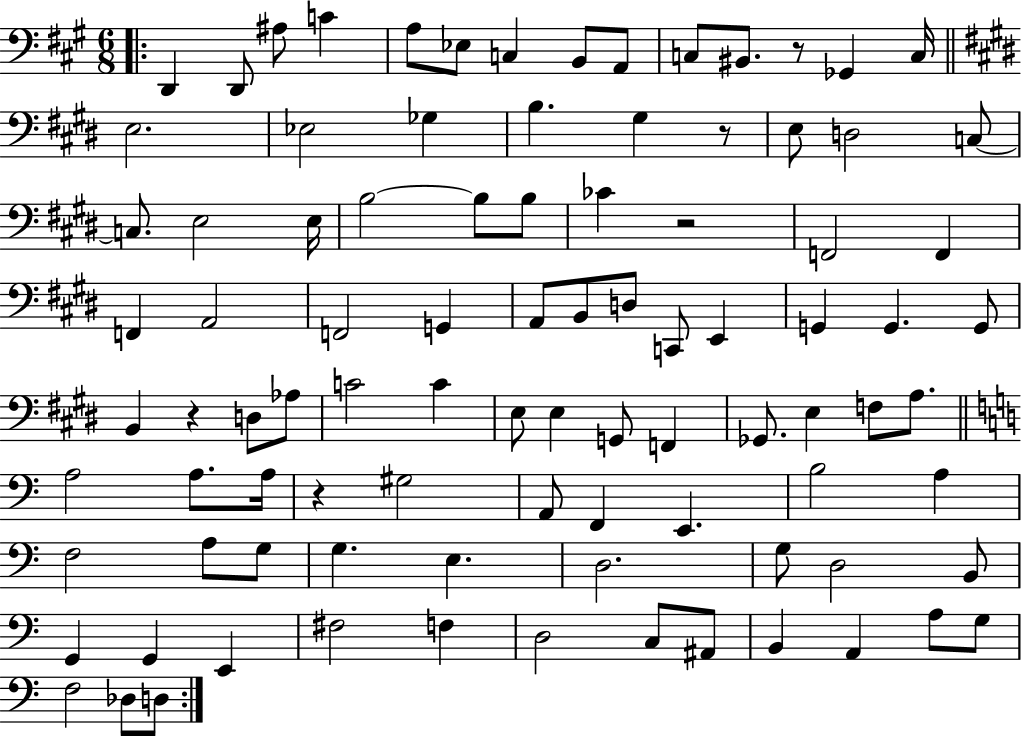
D2/q D2/e A#3/e C4/q A3/e Eb3/e C3/q B2/e A2/e C3/e B#2/e. R/e Gb2/q C3/s E3/h. Eb3/h Gb3/q B3/q. G#3/q R/e E3/e D3/h C3/e C3/e. E3/h E3/s B3/h B3/e B3/e Cb4/q R/h F2/h F2/q F2/q A2/h F2/h G2/q A2/e B2/e D3/e C2/e E2/q G2/q G2/q. G2/e B2/q R/q D3/e Ab3/e C4/h C4/q E3/e E3/q G2/e F2/q Gb2/e. E3/q F3/e A3/e. A3/h A3/e. A3/s R/q G#3/h A2/e F2/q E2/q. B3/h A3/q F3/h A3/e G3/e G3/q. E3/q. D3/h. G3/e D3/h B2/e G2/q G2/q E2/q F#3/h F3/q D3/h C3/e A#2/e B2/q A2/q A3/e G3/e F3/h Db3/e D3/e